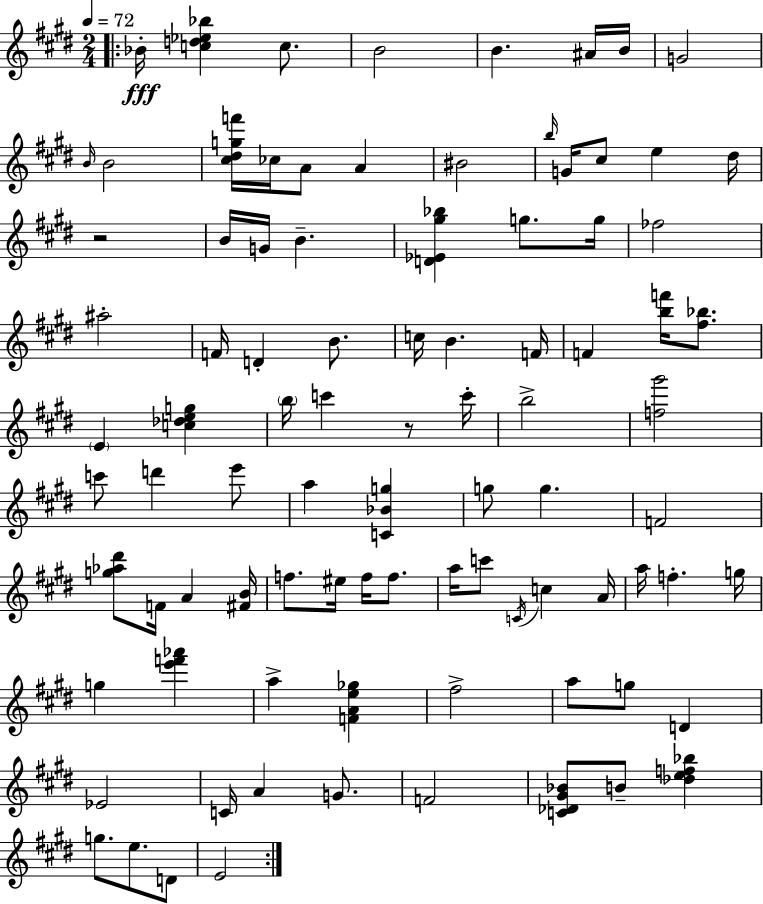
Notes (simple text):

Bb4/s [C5,D5,Eb5,Bb5]/q C5/e. B4/h B4/q. A#4/s B4/s G4/h {B4/s} B4/h [C#5,D#5,G5,F6]/s Cb5/s A4/e A4/q B#4/h {B5/s} G4/s C#5/e E5/q D#5/s R/h B4/s G4/s B4/q. [D4,Eb4,G#5,Bb5]/q G5/e. G5/s Fb5/h A#5/h F4/s D4/q B4/e. C5/s B4/q. F4/s F4/q [B5,F6]/s [F#5,Bb5]/e. E4/q [C5,Db5,E5,G5]/q B5/s C6/q R/e C6/s B5/h [F5,G#6]/h C6/e D6/q E6/e A5/q [C4,Bb4,G5]/q G5/e G5/q. F4/h [G5,Ab5,D#6]/e F4/s A4/q [F#4,B4]/s F5/e. E#5/s F5/s F5/e. A5/s C6/e {C4/s} C5/q A4/s A5/s F5/q. G5/s G5/q [E6,F6,Ab6]/q A5/q [F4,A4,E5,Gb5]/q F#5/h A5/e G5/e D4/q Eb4/h C4/s A4/q G4/e. F4/h [C4,Db4,G#4,Bb4]/e B4/e [Db5,E5,F5,Bb5]/q G5/e. E5/e. D4/e E4/h